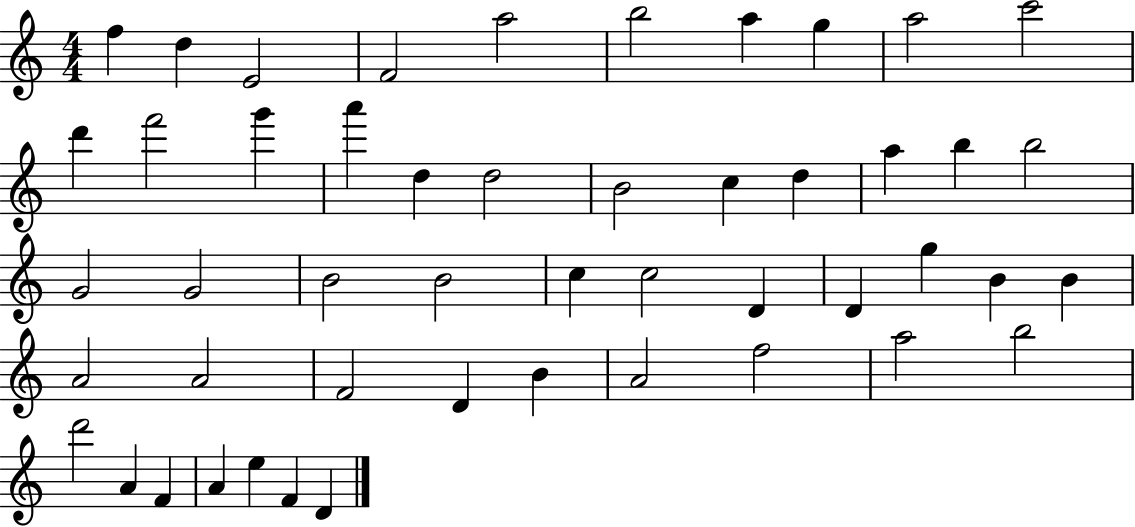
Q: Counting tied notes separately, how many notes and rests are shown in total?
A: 49